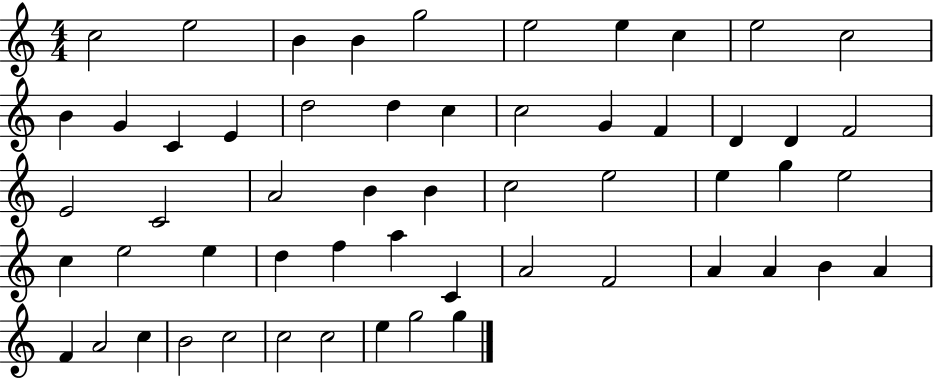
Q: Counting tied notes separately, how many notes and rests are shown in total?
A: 56